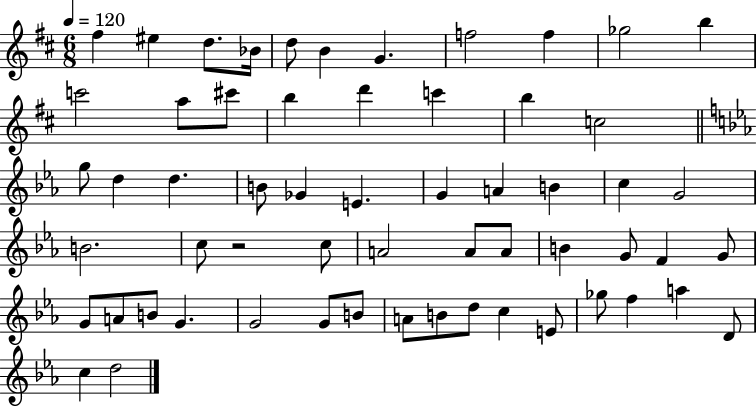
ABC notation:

X:1
T:
M:6/8
L:1/8
Q:1/4=120
K:D
f2 ^e2 d3/2 _B/2 | d B2 G3 | =f4 =f2 | _g4 b2 |
=c'4 a ^c' | b2 d'2 =c'2 | b2 =c4 ||
K:Eb
g d2 d3 | =B _G2 =E3 | G2 =A2 =B2 | c2 G4 |
=B6 | c z4 c | =A4 =A =A | =B2 G F2 G |
G =A =B G3 | G4 G =B | =A =B d c2 =E | _g f2 =a2 D |
c2 d4 |]